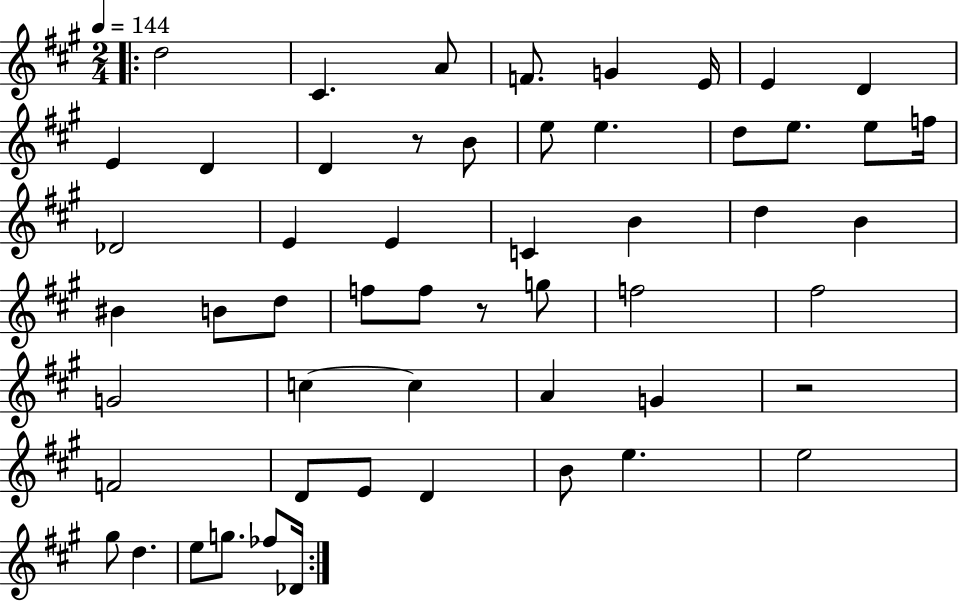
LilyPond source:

{
  \clef treble
  \numericTimeSignature
  \time 2/4
  \key a \major
  \tempo 4 = 144
  \repeat volta 2 { \bar ".|:" d''2 | cis'4. a'8 | f'8. g'4 e'16 | e'4 d'4 | \break e'4 d'4 | d'4 r8 b'8 | e''8 e''4. | d''8 e''8. e''8 f''16 | \break des'2 | e'4 e'4 | c'4 b'4 | d''4 b'4 | \break bis'4 b'8 d''8 | f''8 f''8 r8 g''8 | f''2 | fis''2 | \break g'2 | c''4~ c''4 | a'4 g'4 | r2 | \break f'2 | d'8 e'8 d'4 | b'8 e''4. | e''2 | \break gis''8 d''4. | e''8 g''8. fes''8 des'16 | }
}